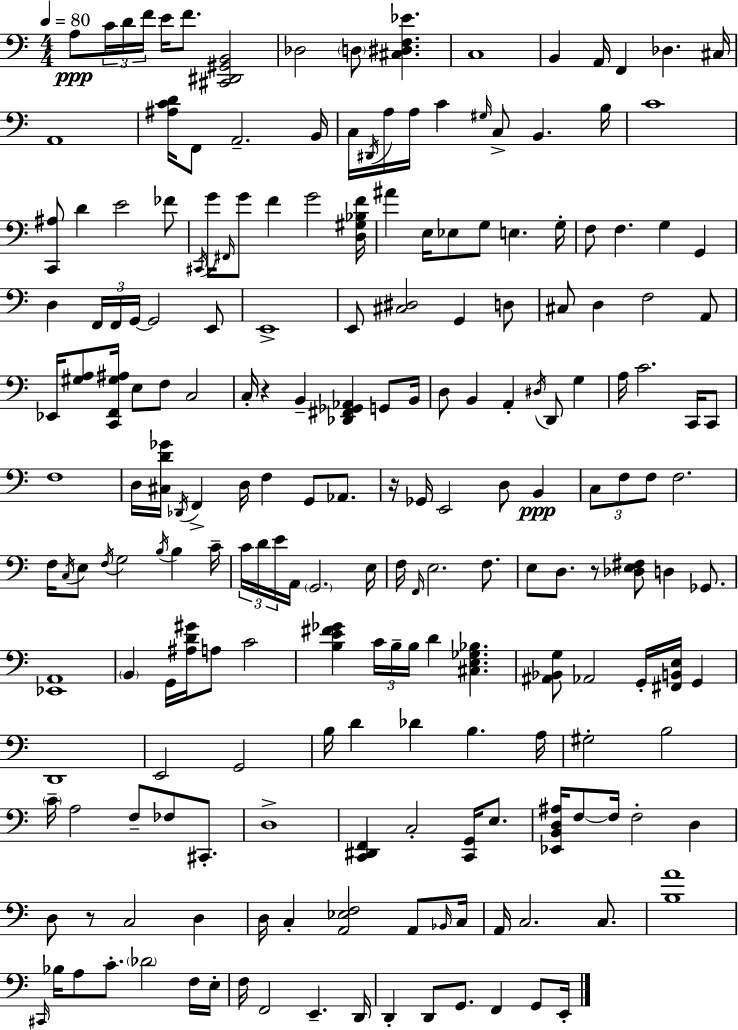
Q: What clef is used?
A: bass